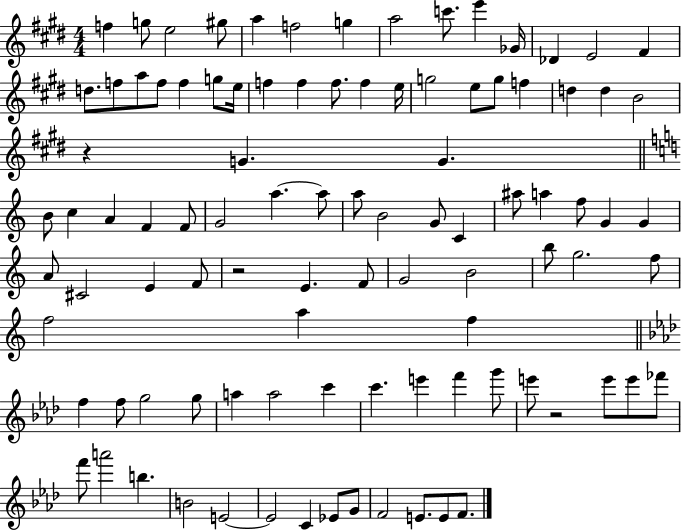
{
  \clef treble
  \numericTimeSignature
  \time 4/4
  \key e \major
  f''4 g''8 e''2 gis''8 | a''4 f''2 g''4 | a''2 c'''8. e'''4 ges'16 | des'4 e'2 fis'4 | \break d''8. f''8 a''8 f''8 f''4 g''8 e''16 | f''4 f''4 f''8. f''4 e''16 | g''2 e''8 g''8 f''4 | d''4 d''4 b'2 | \break r4 g'4. g'4. | \bar "||" \break \key c \major b'8 c''4 a'4 f'4 f'8 | g'2 a''4.~ a''8 | a''8 b'2 g'8 c'4 | ais''8 a''4 f''8 g'4 g'4 | \break a'8 cis'2 e'4 f'8 | r2 e'4. f'8 | g'2 b'2 | b''8 g''2. f''8 | \break f''2 a''4 f''4 | \bar "||" \break \key aes \major f''4 f''8 g''2 g''8 | a''4 a''2 c'''4 | c'''4. e'''4 f'''4 g'''8 | e'''8 r2 e'''8 e'''8 fes'''8 | \break f'''8 a'''2 b''4. | b'2 e'2~ | e'2 c'4 ees'8 g'8 | f'2 e'8. e'8 f'8. | \break \bar "|."
}